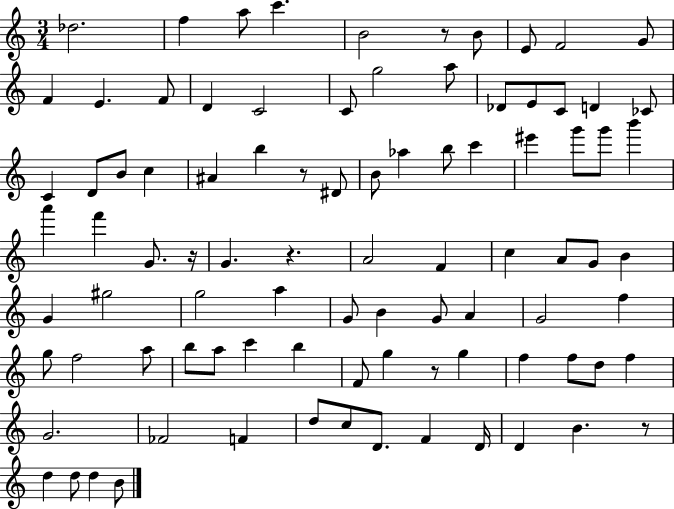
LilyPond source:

{
  \clef treble
  \numericTimeSignature
  \time 3/4
  \key c \major
  des''2. | f''4 a''8 c'''4. | b'2 r8 b'8 | e'8 f'2 g'8 | \break f'4 e'4. f'8 | d'4 c'2 | c'8 g''2 a''8 | des'8 e'8 c'8 d'4 ces'8 | \break c'4 d'8 b'8 c''4 | ais'4 b''4 r8 dis'8 | b'8 aes''4 b''8 c'''4 | eis'''4 g'''8 g'''8 b'''4 | \break a'''4 f'''4 g'8. r16 | g'4. r4. | a'2 f'4 | c''4 a'8 g'8 b'4 | \break g'4 gis''2 | g''2 a''4 | g'8 b'4 g'8 a'4 | g'2 f''4 | \break g''8 f''2 a''8 | b''8 a''8 c'''4 b''4 | f'8 g''4 r8 g''4 | f''4 f''8 d''8 f''4 | \break g'2. | fes'2 f'4 | d''8 c''8 d'8. f'4 d'16 | d'4 b'4. r8 | \break d''4 d''8 d''4 b'8 | \bar "|."
}